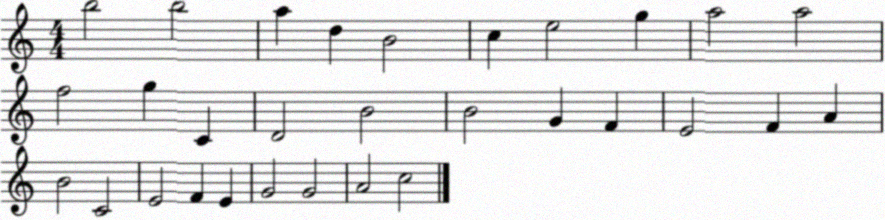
X:1
T:
M:4/4
L:1/8
K:C
b4 b4 | a2 d2 B4 | c2 e4 g2 | a4 a4 |
f4 g2 C2 | D4 B4 | B4 G2 F2 | E4 F2 A2 |
B4 C4 | E4 F2 E2 | G4 G4 | A4 c4 |]